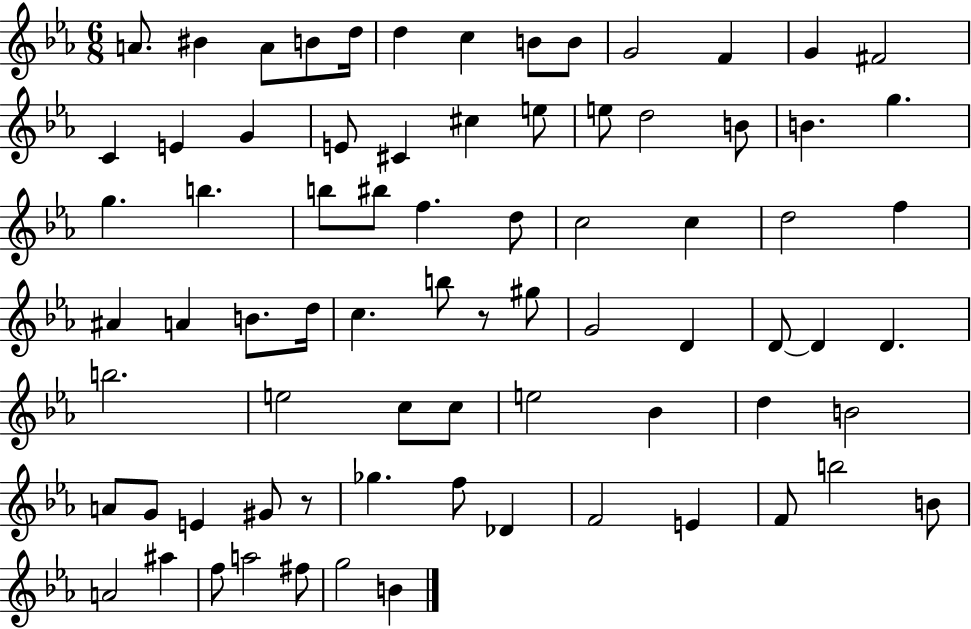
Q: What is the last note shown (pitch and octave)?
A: B4